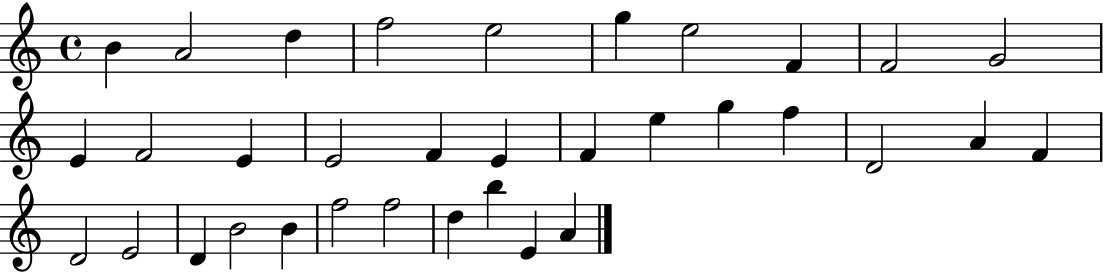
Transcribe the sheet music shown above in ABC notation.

X:1
T:
M:C
L:1/8
K:C
B2 A4 d2 | f4 e4 | g2 e4 F2 | F4 G4 |
E2 F4 E2 | E4 F2 E2 | F2 e2 g2 f2 | D4 A2 F2 |
D4 E4 | D2 B4 B2 | f4 f4 | d2 b2 E2 A2 |]